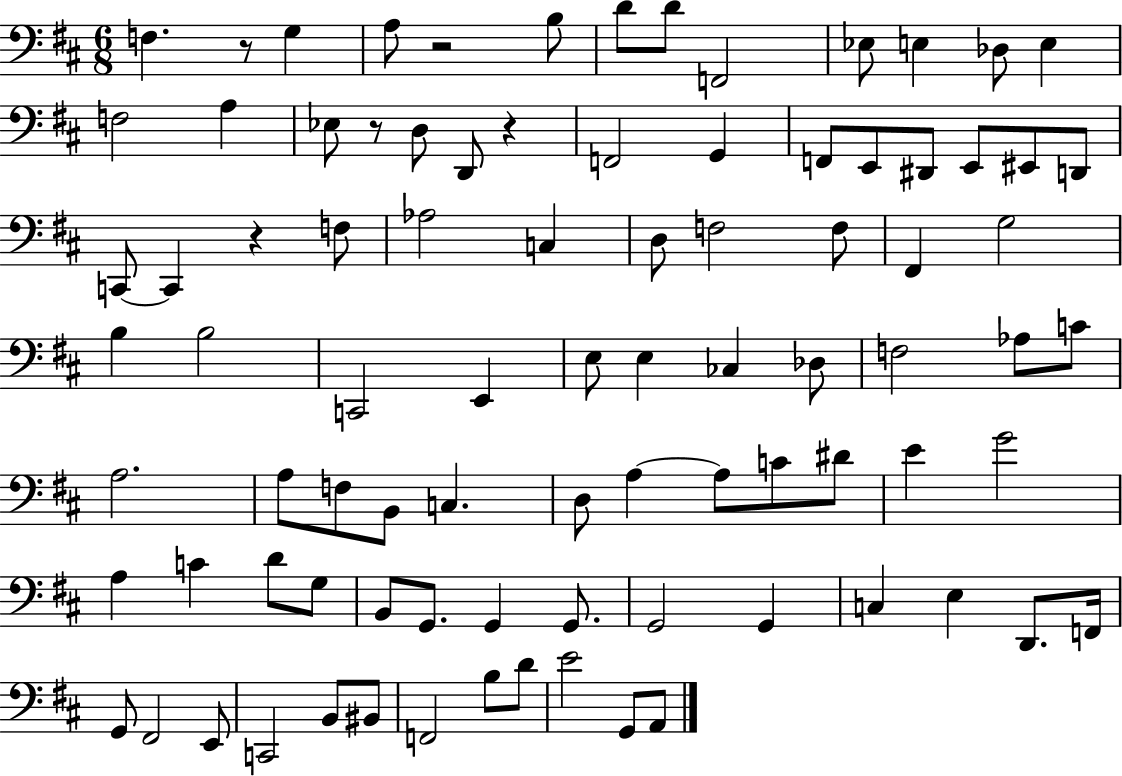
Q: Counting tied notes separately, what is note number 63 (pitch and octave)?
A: G2